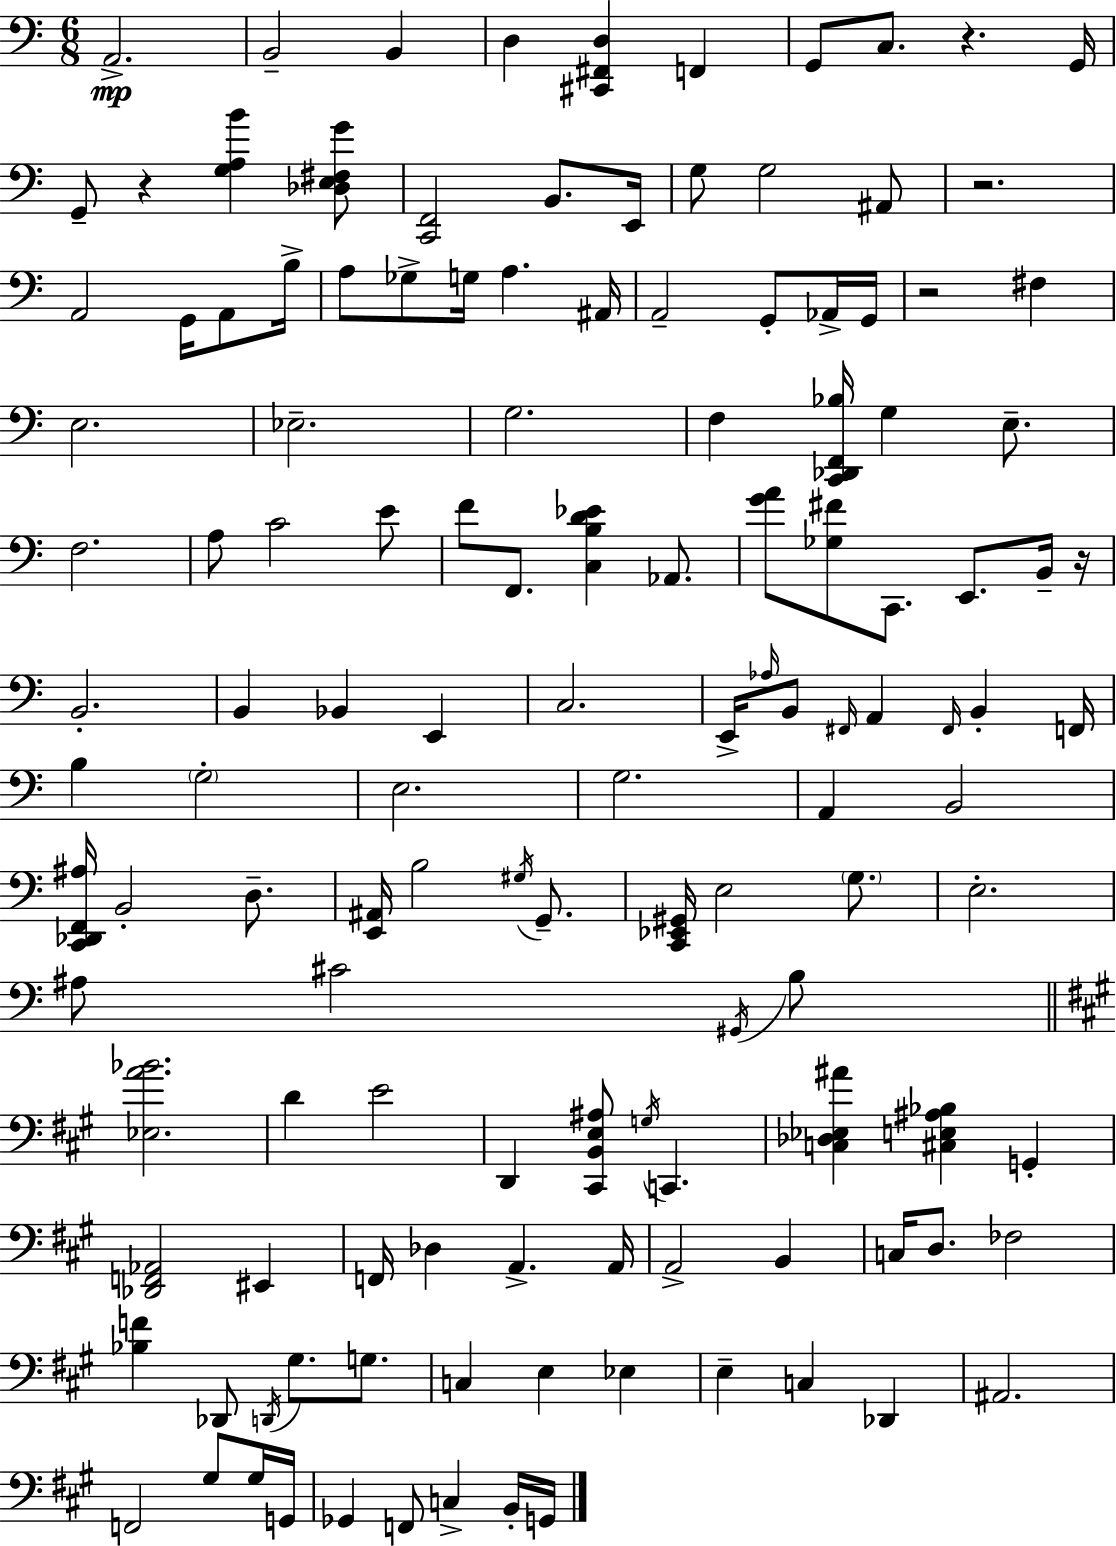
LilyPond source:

{
  \clef bass
  \numericTimeSignature
  \time 6/8
  \key c \major
  a,2.->\mp | b,2-- b,4 | d4 <cis, fis, d>4 f,4 | g,8 c8. r4. g,16 | \break g,8-- r4 <g a b'>4 <des e fis g'>8 | <c, f,>2 b,8. e,16 | g8 g2 ais,8 | r2. | \break a,2 g,16 a,8 b16-> | a8 ges8-> g16 a4. ais,16 | a,2-- g,8-. aes,16-> g,16 | r2 fis4 | \break e2. | ees2.-- | g2. | f4 <c, des, f, bes>16 g4 e8.-- | \break f2. | a8 c'2 e'8 | f'8 f,8. <c b d' ees'>4 aes,8. | <g' a'>8 <ges fis'>8 c,8. e,8. b,16-- r16 | \break b,2.-. | b,4 bes,4 e,4 | c2. | e,16-> \grace { aes16 } b,8 \grace { fis,16 } a,4 \grace { fis,16 } b,4-. f,16 | \break b4 \parenthesize g2-. | e2. | g2. | a,4 b,2 | \break <c, des, f, ais>16 b,2-. d8.-- | <e, ais,>16 b2 \acciaccatura { gis16 } g,8.-- | <c, ees, gis,>16 e2 \parenthesize g8. | e2.-. | \break ais8 cis'2 \acciaccatura { gis,16 } b8 | \bar "||" \break \key a \major <ees a' bes'>2. | d'4 e'2 | d,4 <cis, b, e ais>8 \acciaccatura { g16 } c,4. | <c des ees ais'>4 <cis e ais bes>4 g,4-. | \break <des, f, aes,>2 eis,4 | f,16 des4 a,4.-> a,16 | a,2-> b,4 | c16 d8. fes2 | \break <bes f'>4 des,8 \acciaccatura { d,16 } gis8. g8. | c4 e4 ees4 | e4-- c4 des,4 | ais,2. | \break f,2 gis8 gis16 g,16 | ges,4 f,8 c4-> b,16-. g,16 | \bar "|."
}